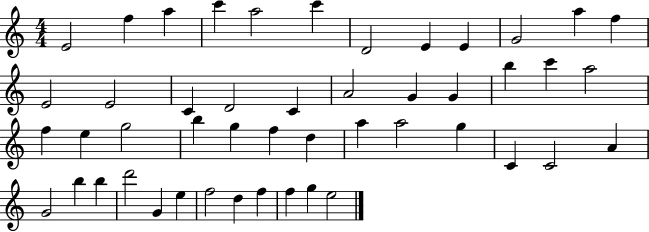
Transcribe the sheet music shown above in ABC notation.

X:1
T:
M:4/4
L:1/8
K:C
E4 f2 a2 | c'2 a4 c'2 | D4 E2 E2 | G4 a2 f2 |
E4 E4 | C2 D4 C2 | A4 G2 G2 | b2 c'2 a4 |
f2 e2 g4 | b2 g2 f2 d2 | a2 a4 g2 | C2 C4 A2 |
G4 b2 b2 | d'4 G2 e2 | f4 d2 f2 | f2 g2 e4 |]